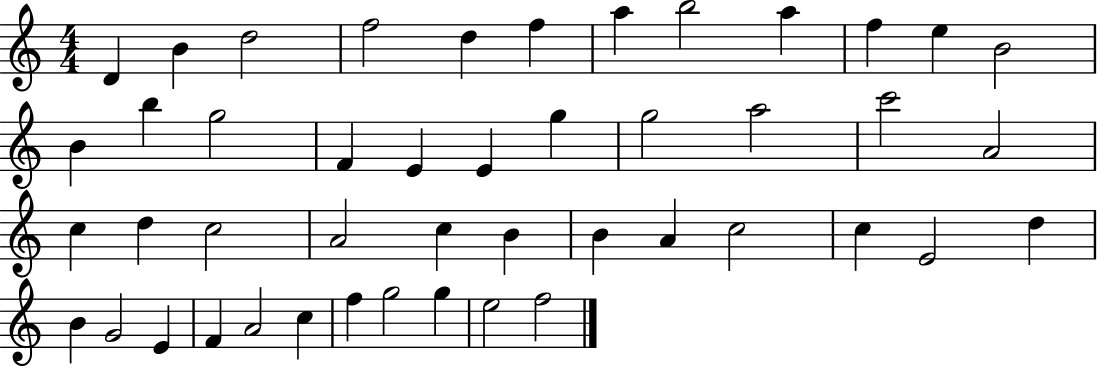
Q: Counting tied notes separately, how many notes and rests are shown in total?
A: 46